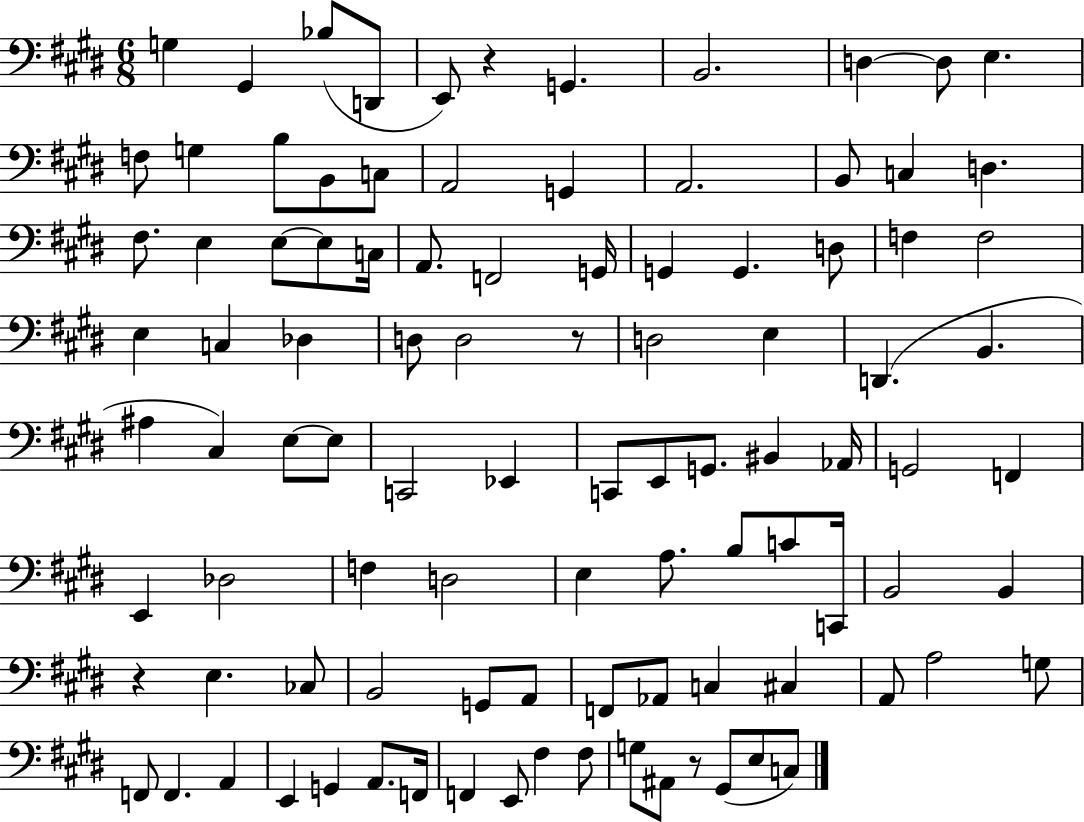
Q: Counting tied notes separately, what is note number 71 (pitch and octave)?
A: G2